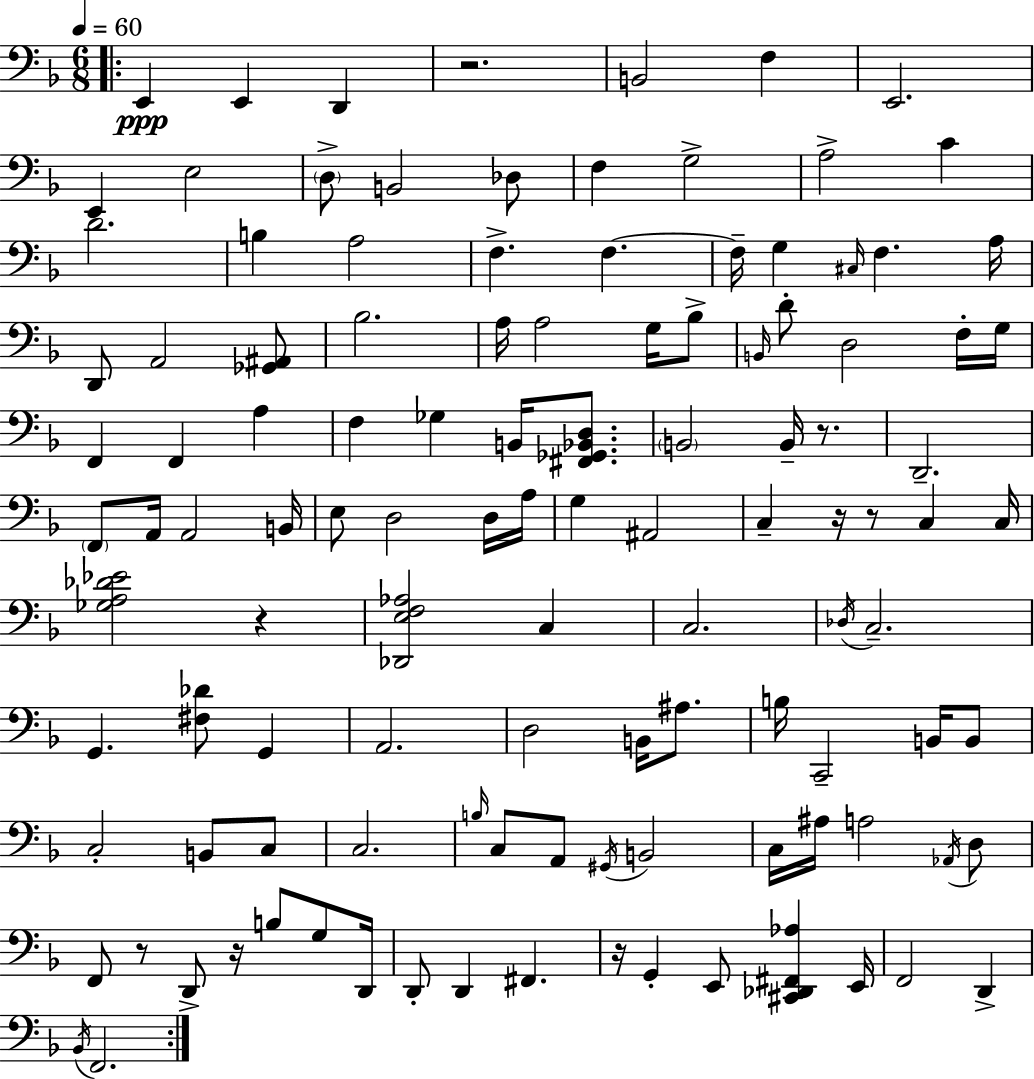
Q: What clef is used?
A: bass